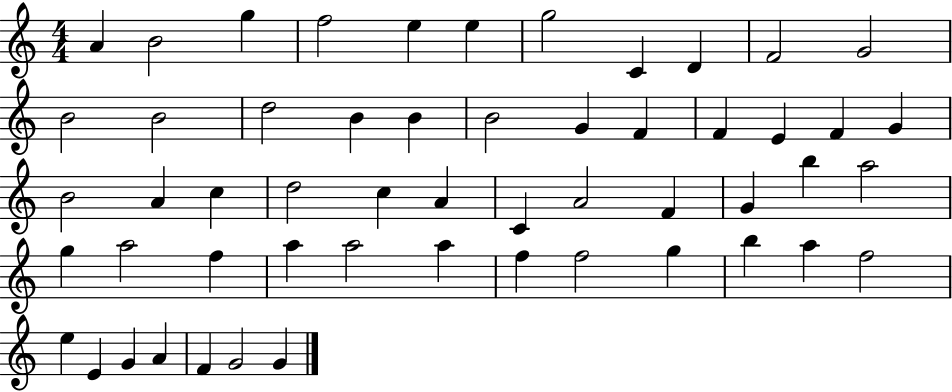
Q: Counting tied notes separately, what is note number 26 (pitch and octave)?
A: C5